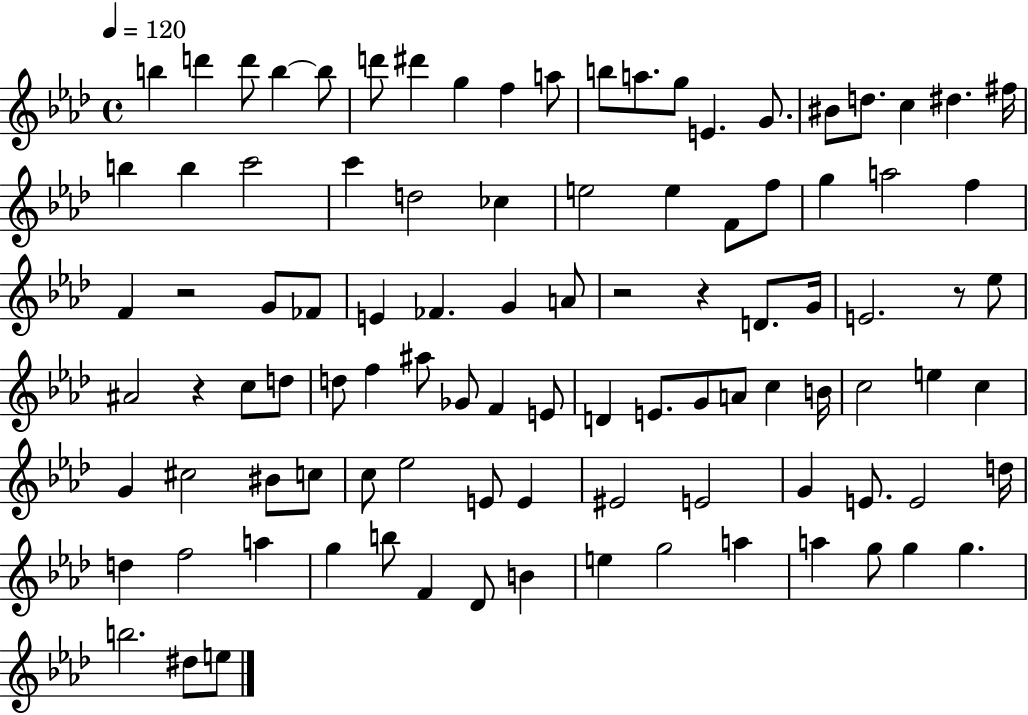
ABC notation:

X:1
T:
M:C
L:1/8
Q:1/4=120
K:Ab
=b2 =d'2 =d' =b2- =b | =d' ^d'2 g2 f2 =a | =b =a3/2 g =E3 G3/2 | ^B =d3/2 c2 ^d3 ^f/2 |
=b2 =b2 c'4 | c'2 =d4 _c2 | =e4 =e2 F f | g2 =a4 f2 |
F2 z4 G _F | =E2 _F3 G2 =A | z4 z2 =D3/2 G/2 | =E6 z _e |
^A4 z2 c =d | =d f2 ^a _G F2 =E | =D2 =E3/2 G =A c2 =B/2 | c4 =e2 c2 |
G2 ^c4 ^B =c | c e4 =E =E2 | ^E4 =E4 | G2 =E3/2 =E4 =d/2 |
=d2 f4 =a2 | g2 =b F2 D =B2 | =e2 g4 =a2 | =a2 g g2 g3 |
=b6 ^d =e |]